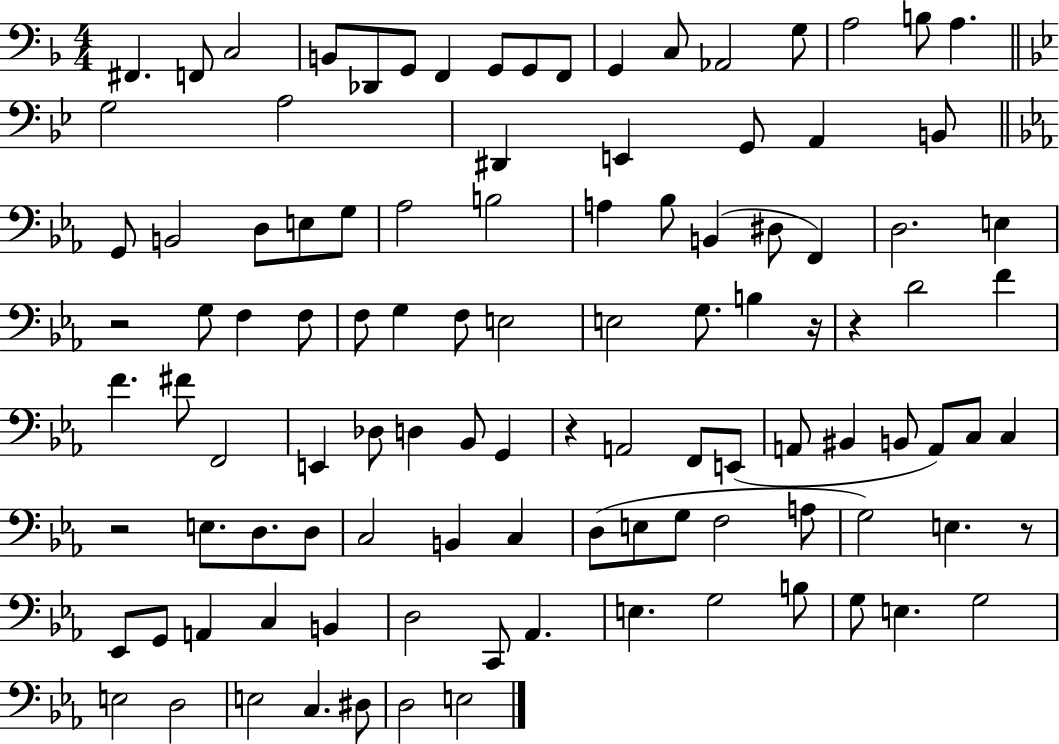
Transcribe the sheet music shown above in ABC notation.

X:1
T:
M:4/4
L:1/8
K:F clef=bass
^F,,3 =F,, C,4 | =B,, _D,, G,, F,,2 G,, G,, F,, | G,,2 C, _A,,4 G, | A,4 =B, A,3 ||
K:Gm clef=bass
G,4 A,4 | ^D,,2 =E,,2 G,, A,,2 =B,, ||
K:Eb clef=bass
G,, =B,,4 D, =E, G, | A,4 =B,4 | =A,2 B, (=B,,2 ^D, F,,2) | D,6 =E,2 |
z4 G, F,2 F, | F, G,2 F, =E,4 | =E,4 G,3/2 =B,2 z/2 | z2 D4 F2 |
F3 ^F =F,,4 | =E,,2 _D, =D,2 B,, G,,2 | z2 =A,,4 F,, (=E,, | =A,, ^B,,2 =B,, =A,,) C, C,2 |
z4 =E,3/2 D,3/2 D, | C,4 =B,,2 C,2 | (D, =E, G, F,4 =A, | G,4) =E,3 z |
E,, G,, =A,,2 C,2 =B,,2 | D,4 C,, A,,3 | =E,3 G,4 =B, | G, =E,3 G,4 |
=E,4 D,4 | =E,4 C,3 ^D, | D,4 =E,4 |]